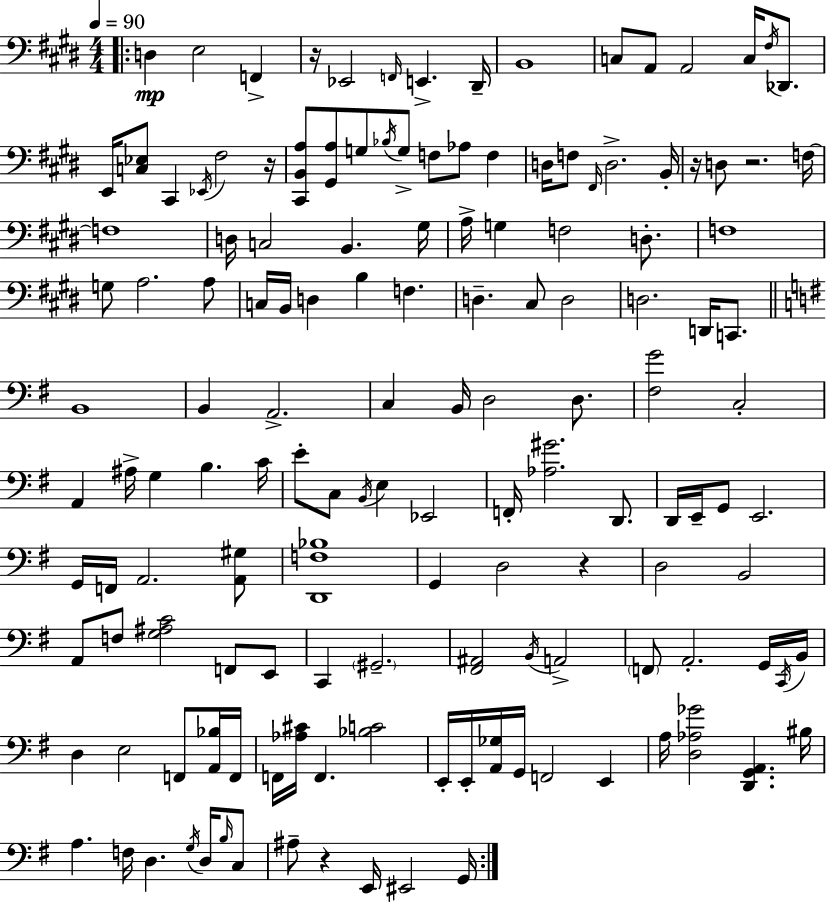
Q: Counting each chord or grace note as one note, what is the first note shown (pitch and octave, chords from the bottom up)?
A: D3